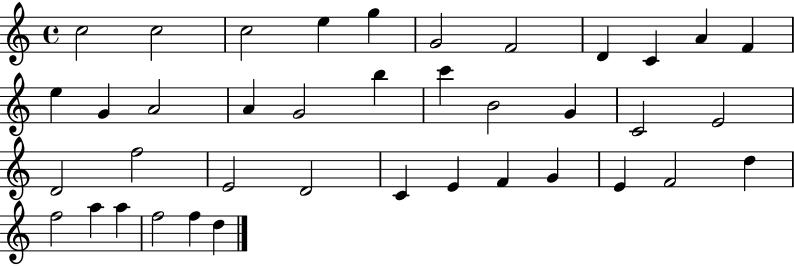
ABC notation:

X:1
T:
M:C
L:1/8
K:C
c4 c4 | c4 e2 g2 | G4 F4 | D2 C2 A2 F2 |
e2 G2 A4 | A2 G4 b2 | c'2 B4 G2 | C4 E4 |
D4 f4 | E4 D4 | C2 E2 F2 G2 | E2 F4 d2 |
f4 a2 a2 | f4 f2 d2 |]